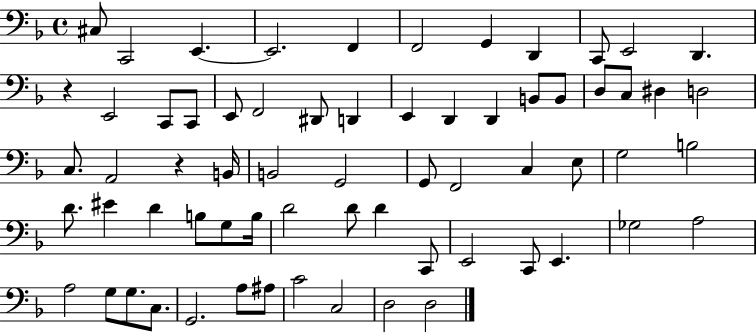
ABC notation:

X:1
T:
M:C
L:1/8
K:F clef=bass
^C, =C,,4 E,,3- | E,,6 F,,2 | F,,4 G,,2 D,,2 | C,, E,,4 D,,3 |
z2 E,,4 C,, C,, | E,, F,,4 ^D,, =D,,2 | E,,2 D,,2 D,,2 =B,, =B,, | D, C, ^D,2 =D,4 |
C,3/2 A,,4 z2 =B,,/2 | =B,,4 G,,4 | G,, F,,4 C,2 E, | G,4 =B,4 |
D3/2 ^E2 D2 =B, G, =B,/2 | D4 D D2 C,, | E,,4 C,, E,,3 | _G,4 A,4 |
A,4 G, G,3/2 C,3/2 | G,,6 A, ^A, | C4 C,4 | D,4 D,4 |]